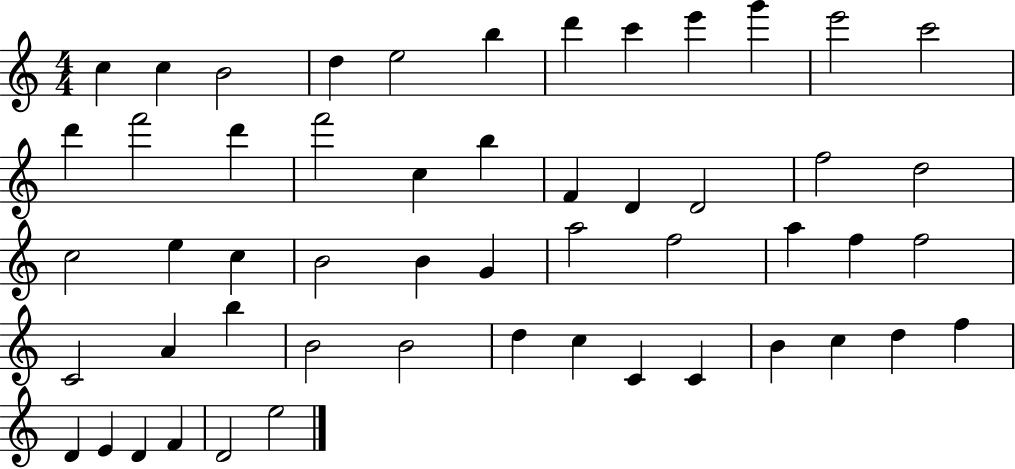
C5/q C5/q B4/h D5/q E5/h B5/q D6/q C6/q E6/q G6/q E6/h C6/h D6/q F6/h D6/q F6/h C5/q B5/q F4/q D4/q D4/h F5/h D5/h C5/h E5/q C5/q B4/h B4/q G4/q A5/h F5/h A5/q F5/q F5/h C4/h A4/q B5/q B4/h B4/h D5/q C5/q C4/q C4/q B4/q C5/q D5/q F5/q D4/q E4/q D4/q F4/q D4/h E5/h